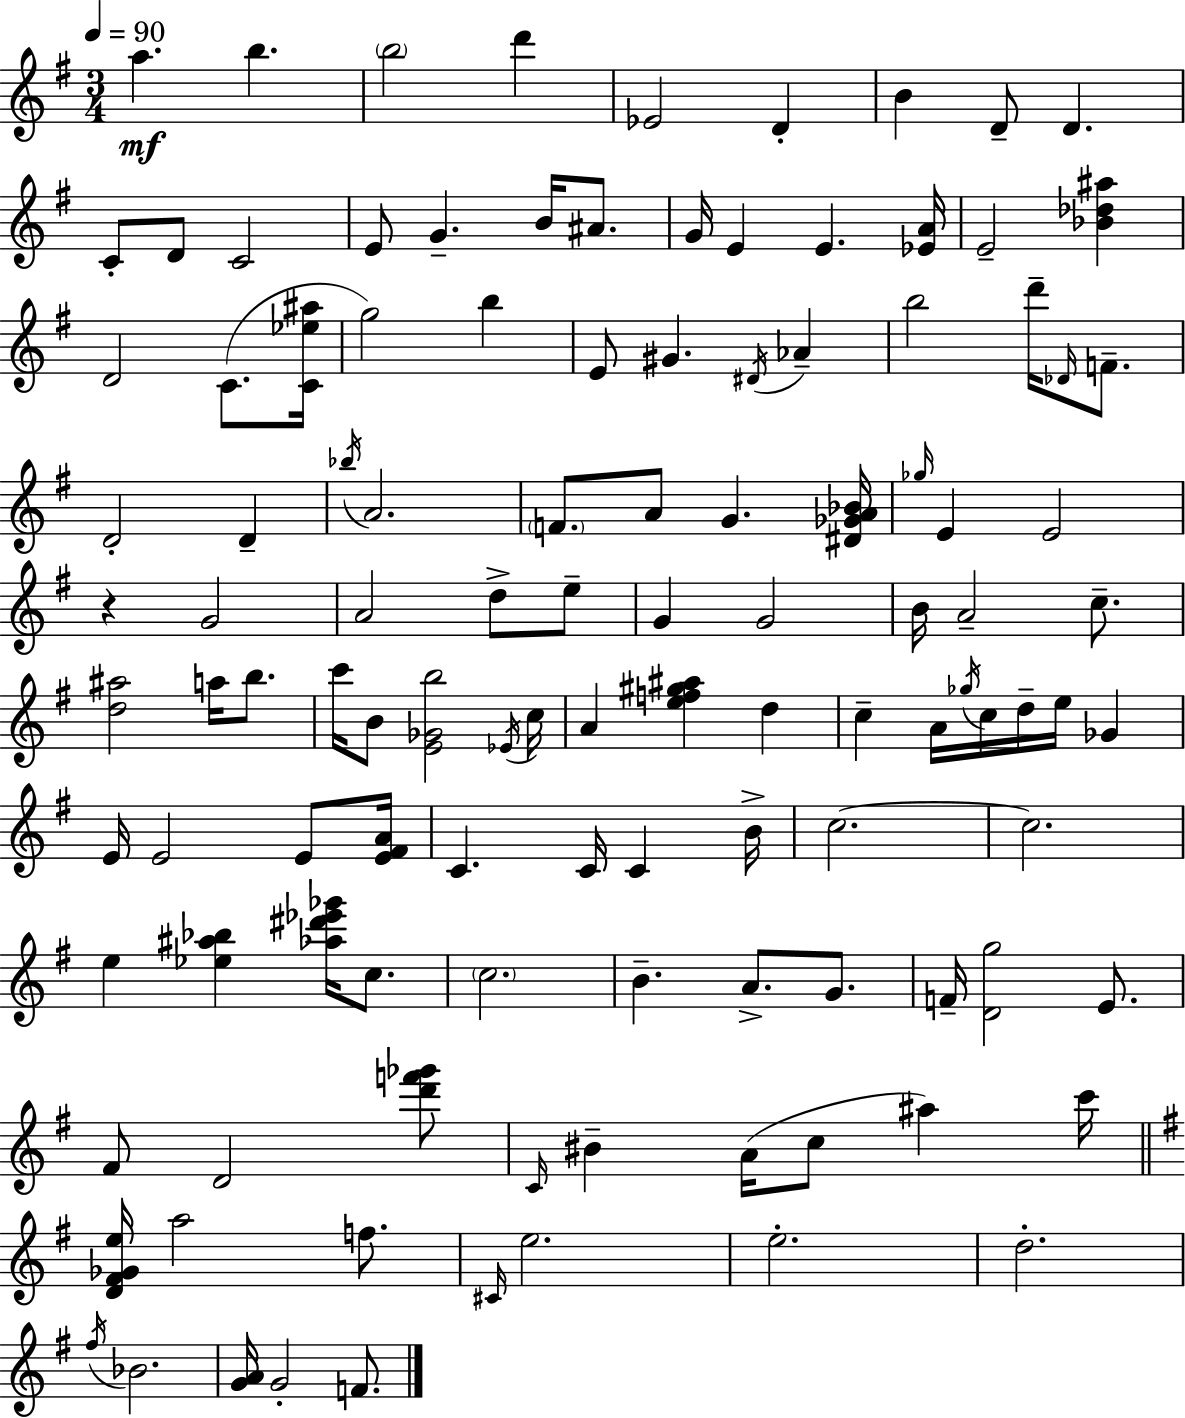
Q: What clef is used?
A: treble